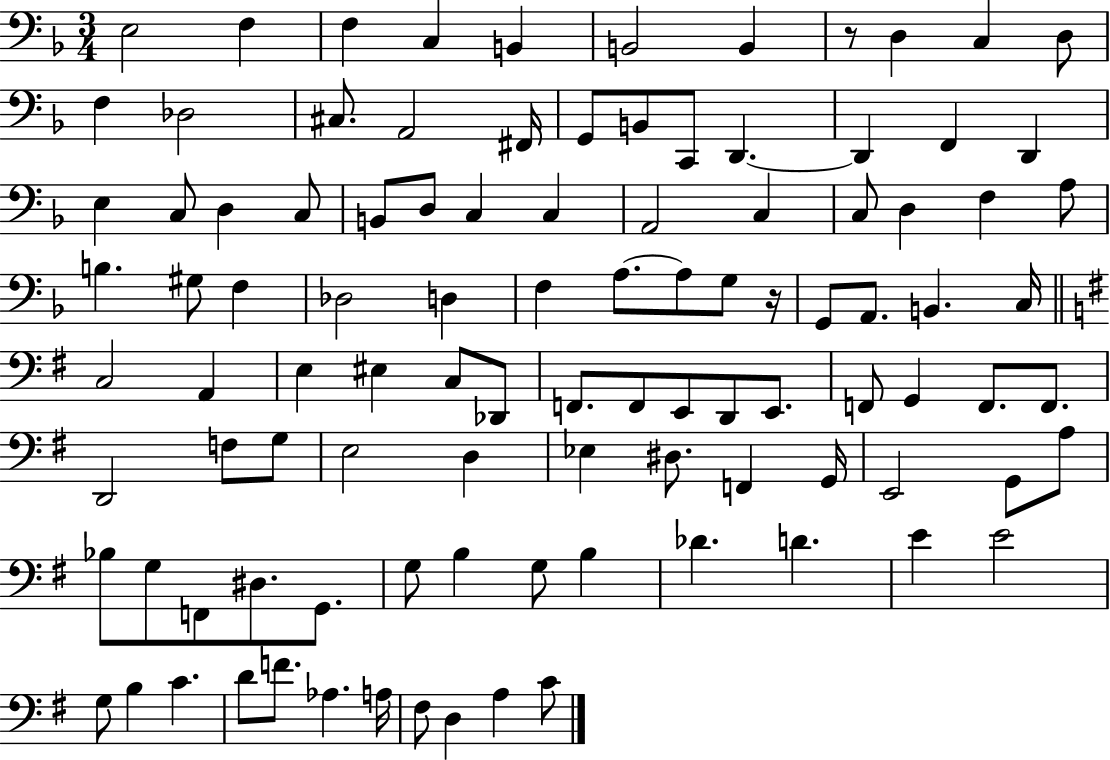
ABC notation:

X:1
T:
M:3/4
L:1/8
K:F clef=bass
E,4 F,2 | F,2 C,2 =B,,2 | =B,,4 =B,,2 | z D,2 C,2 D, |
F,2 _D,4 | ^C,3/2 A,,4 ^F,,/2 | G,, =B,, C,, D,,3- | D,,2 F,,2 D,,2 |
E,2 C, D,2 C, | =B,, D, C,2 C,2 | A,,4 C,2 | C, D,2 F,2 A, |
=B,3 ^G, F,2 | _D,4 =D,2 | F,2 A,3/2- A, G, z/2 | G,, A,,3/2 =B,,3 C,/2 ||
K:G clef=bass
C,4 A,,2 | E,2 ^E,2 C, _D,, | =F,,3/2 =F,, E,, D,, E,,3/2 | =F,, G,,2 =F,,3/2 =F,,3/2 |
D,,4 =F, G, | E,4 D,2 | _E,2 ^D,3/2 =F,,2 G,,/2 | E,,4 G,, A, |
_B, G, =F,, ^D,3/2 G,,3/2 | G, B,2 G, B,2 | _D3 =D3 | E2 E4 |
G, B,2 C3 | D =F3/2 _A,3 =A,/2 | F, D,2 A,2 C |]